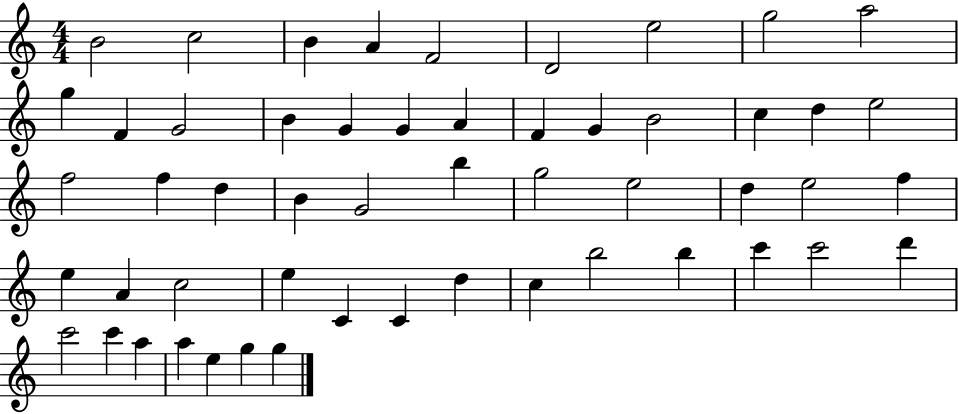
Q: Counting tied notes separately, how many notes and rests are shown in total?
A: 53